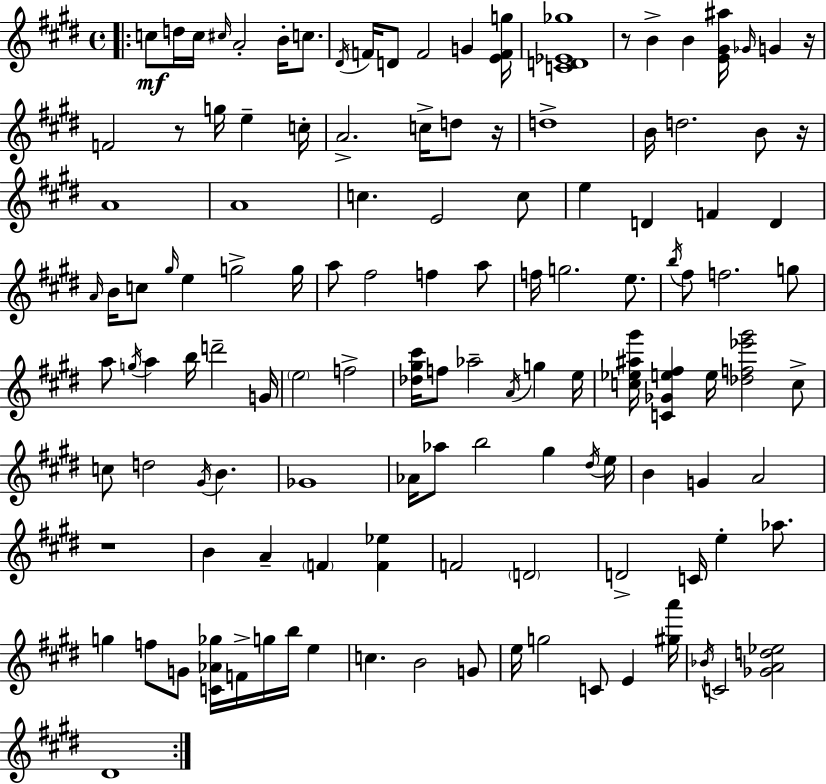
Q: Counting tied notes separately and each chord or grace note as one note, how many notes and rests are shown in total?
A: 126